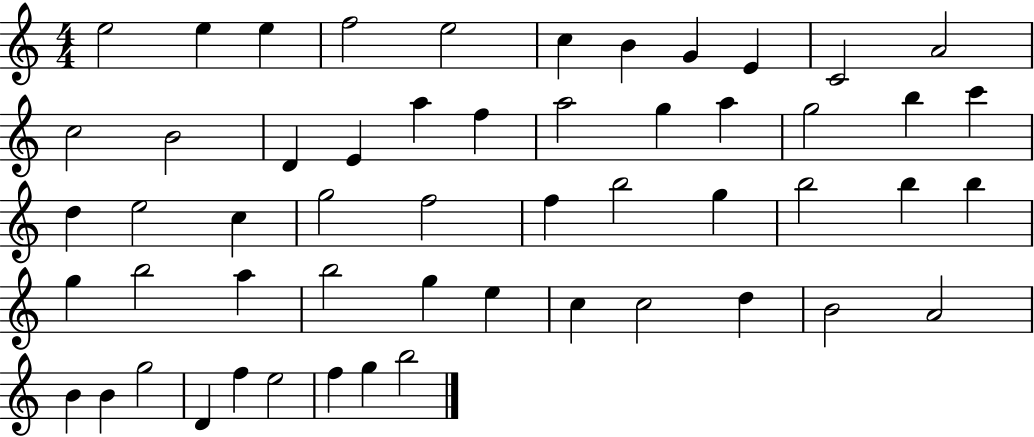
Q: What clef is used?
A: treble